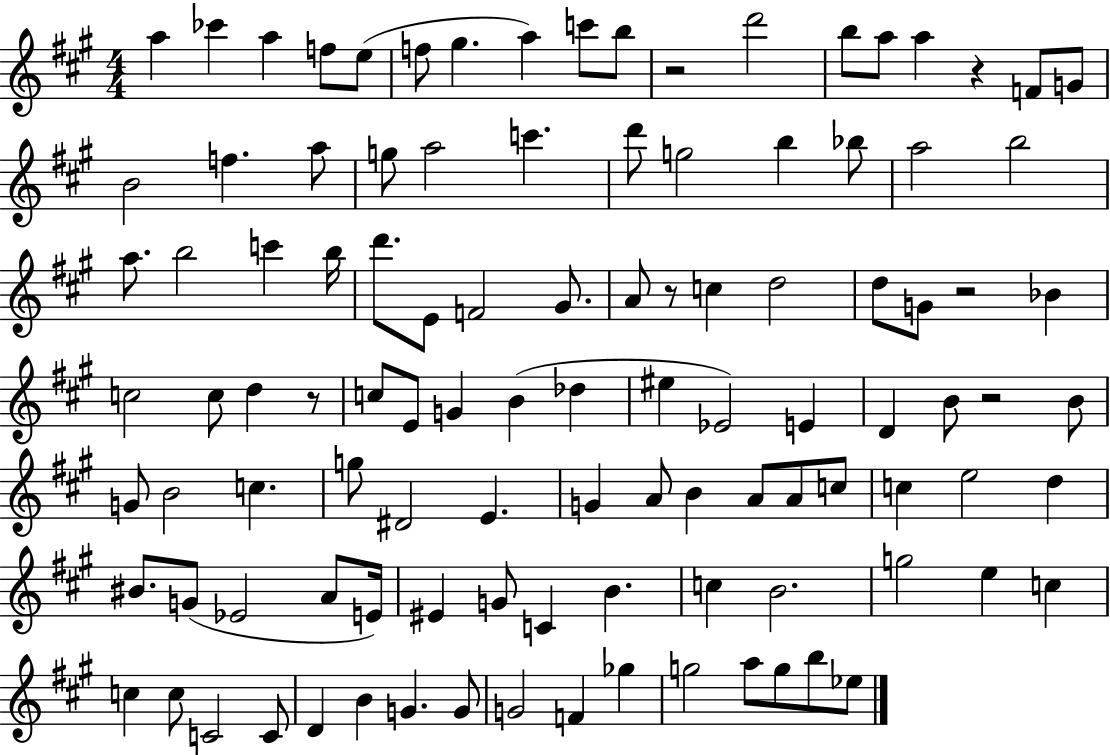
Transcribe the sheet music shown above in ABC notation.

X:1
T:
M:4/4
L:1/8
K:A
a2 _c'2 a2 =f (e | =f g3 a2) =c' b | z4 d'4 | b a a2 z2 =F =G |
B4 =f3 a | =g a4 =c'3 | d' =g4 b2 _b | a4 b4 |
a3/2 b4 =c'2 b/2 | d'3/2 E =F4 G3/2 | A z =c2 d4 | d =G z4 _B2 |
=c4 =c d2 z | =c E =G2 (B2 _d2 | ^e2 _E4) =E2 | D2 B z4 B |
=G B4 =c3 | =g ^D4 E3 | =G2 A B2 A A =c | =c2 e4 d2 |
^B3/2 (=G _E4 A =E/2) | ^E2 =G =C2 B3 | =c2 B6 | =g4 e2 =c2 |
=c2 =c =C4 =C | D2 B2 =G3 =G | =G4 =F2 _g2 | =g4 a =g b _e |]